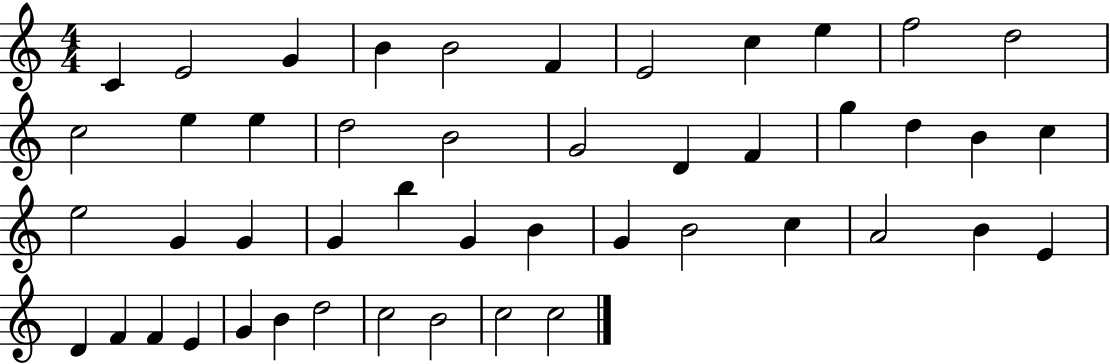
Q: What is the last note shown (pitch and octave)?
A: C5